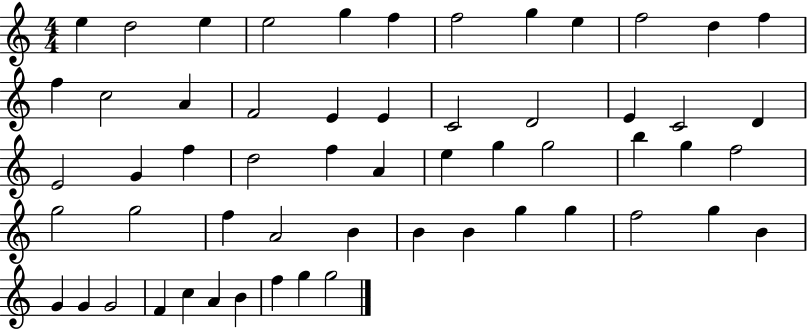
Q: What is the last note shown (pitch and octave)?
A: G5